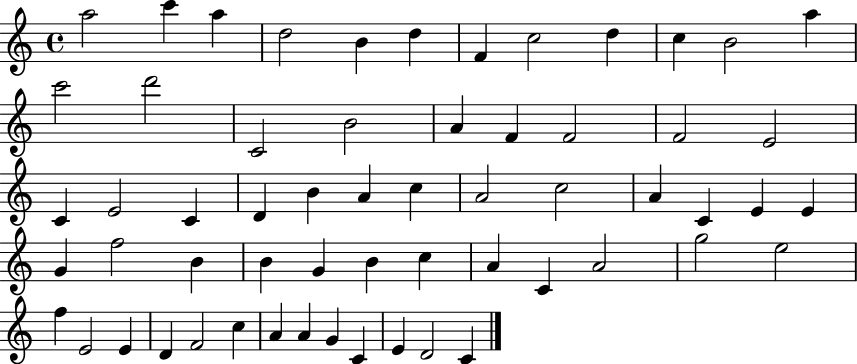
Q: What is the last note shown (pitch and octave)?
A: C4